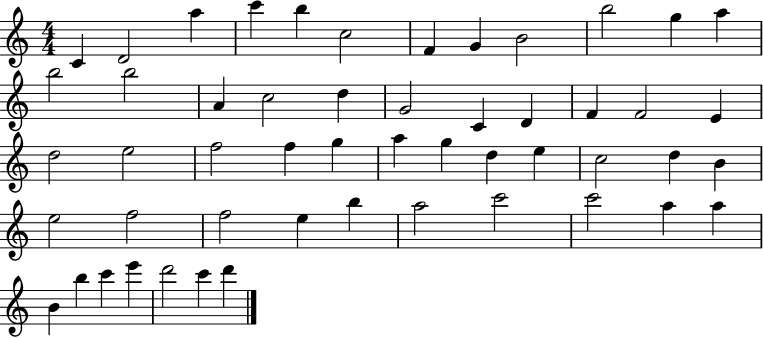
{
  \clef treble
  \numericTimeSignature
  \time 4/4
  \key c \major
  c'4 d'2 a''4 | c'''4 b''4 c''2 | f'4 g'4 b'2 | b''2 g''4 a''4 | \break b''2 b''2 | a'4 c''2 d''4 | g'2 c'4 d'4 | f'4 f'2 e'4 | \break d''2 e''2 | f''2 f''4 g''4 | a''4 g''4 d''4 e''4 | c''2 d''4 b'4 | \break e''2 f''2 | f''2 e''4 b''4 | a''2 c'''2 | c'''2 a''4 a''4 | \break b'4 b''4 c'''4 e'''4 | d'''2 c'''4 d'''4 | \bar "|."
}